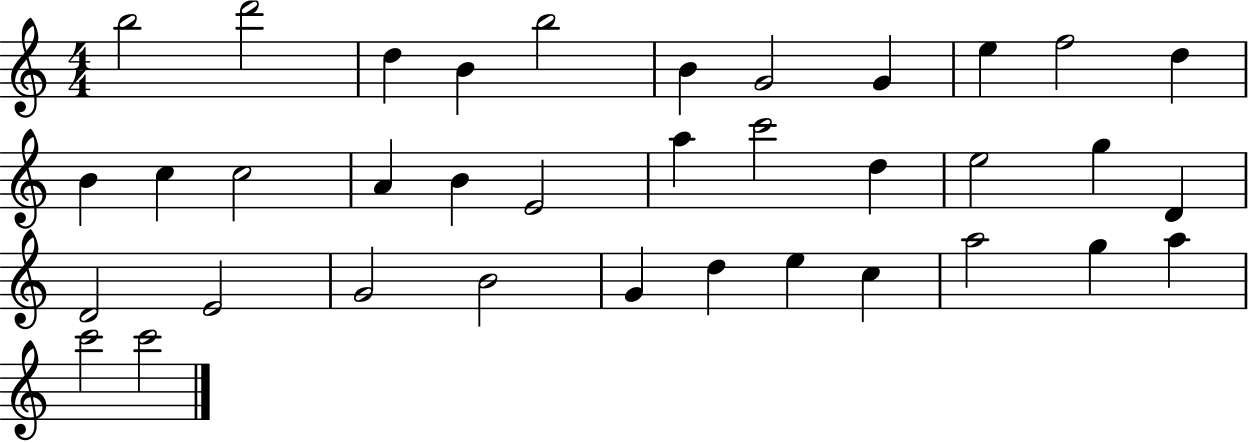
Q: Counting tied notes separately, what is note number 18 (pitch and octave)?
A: A5